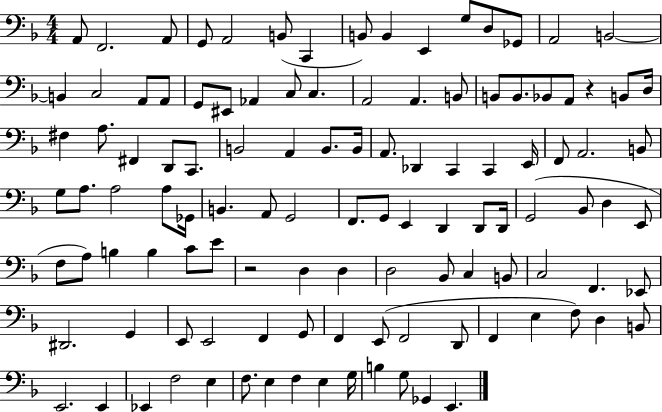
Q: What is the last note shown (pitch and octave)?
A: E2